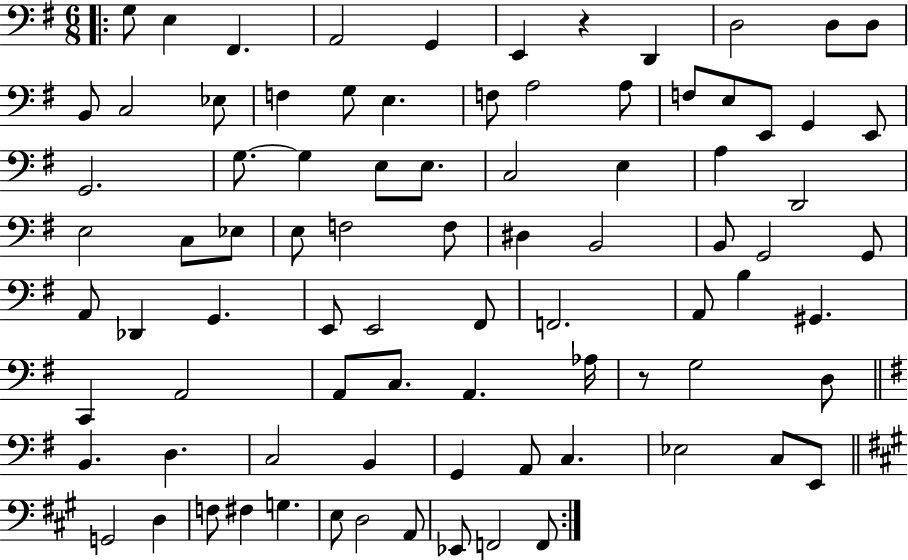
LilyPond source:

{
  \clef bass
  \numericTimeSignature
  \time 6/8
  \key g \major
  \repeat volta 2 { \bar ".|:" g8 e4 fis,4. | a,2 g,4 | e,4 r4 d,4 | d2 d8 d8 | \break b,8 c2 ees8 | f4 g8 e4. | f8 a2 a8 | f8 e8 e,8 g,4 e,8 | \break g,2. | g8.~ g4 e8 e8. | c2 e4 | a4 d,2 | \break e2 c8 ees8 | e8 f2 f8 | dis4 b,2 | b,8 g,2 g,8 | \break a,8 des,4 g,4. | e,8 e,2 fis,8 | f,2. | a,8 b4 gis,4. | \break c,4 a,2 | a,8 c8. a,4. aes16 | r8 g2 d8 | \bar "||" \break \key e \minor b,4. d4. | c2 b,4 | g,4 a,8 c4. | ees2 c8 e,8 | \break \bar "||" \break \key a \major g,2 d4 | f8 fis4 g4. | e8 d2 a,8 | ees,8 f,2 f,8 | \break }
}